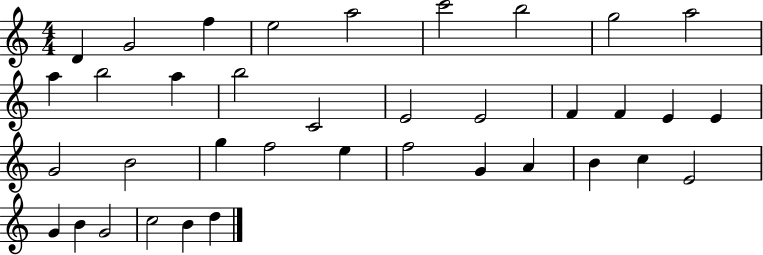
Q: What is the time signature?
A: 4/4